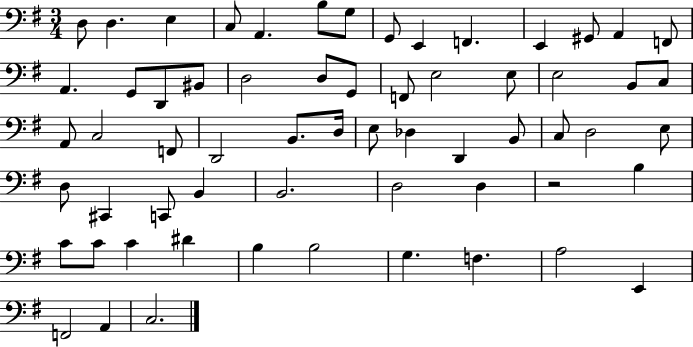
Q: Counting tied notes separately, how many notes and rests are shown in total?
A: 62